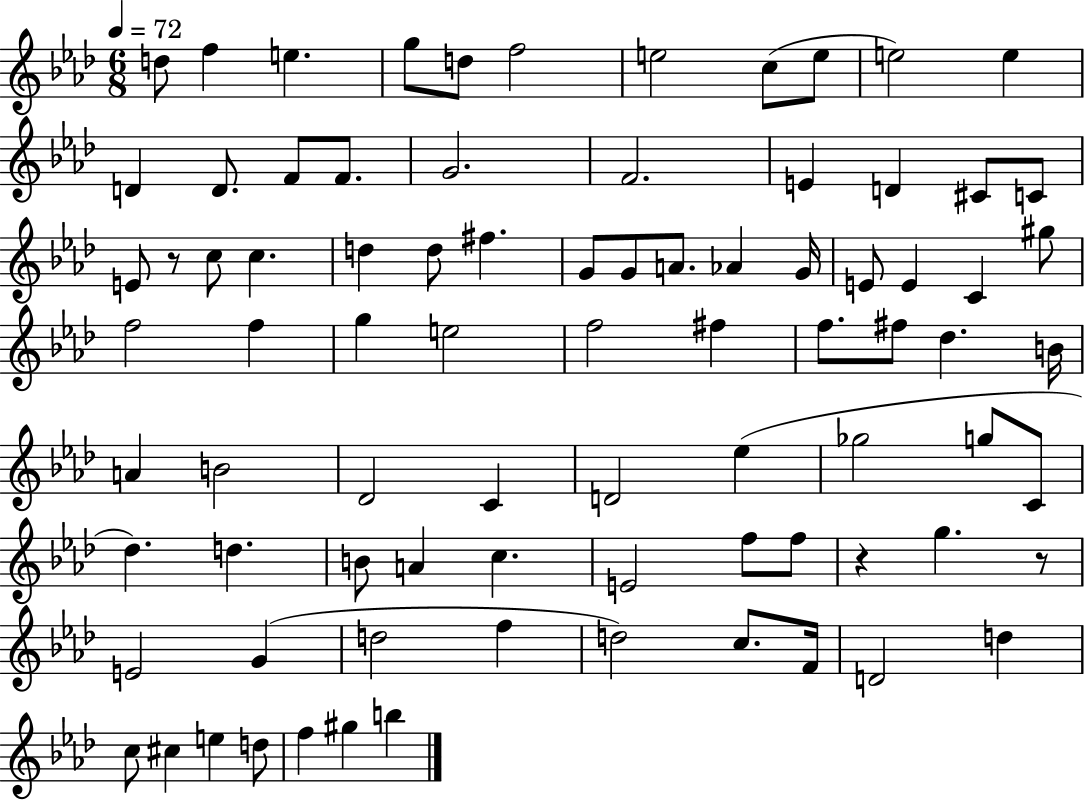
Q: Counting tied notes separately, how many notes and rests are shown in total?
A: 83